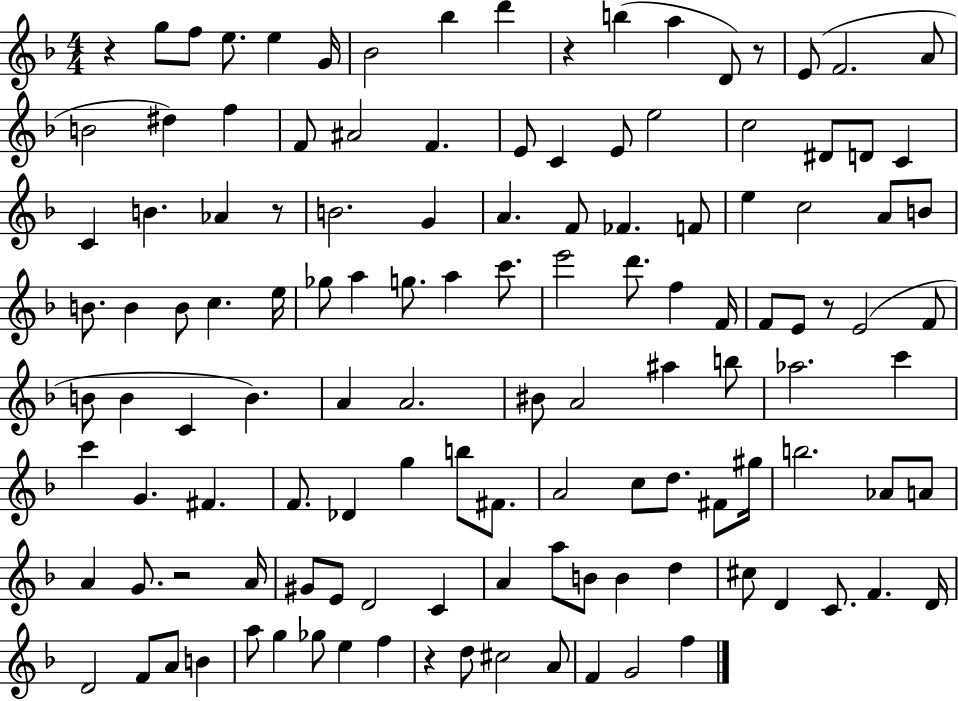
X:1
T:
M:4/4
L:1/8
K:F
z2 g f e3/2 e2 G/2 | B4 b2 d'2 | z2 (=b2 a2 D) z | (E F6 A |
=B4 ^d2) f2 | F ^A4 F3 | E C2 E e4 | c4 ^D =D C2 |
C2 =B3 _A2 z | =B6 G2 | A3 F _F3 =F | e2 c4 A =B |
=B3/2 =B2 =B c3 e/2 | _g a2 =g3/2 a2 c'3/2 | e'4 d'3/2 f2 F/2 | F E z (E4 F |
=B =B2 C2 =B3) | A2 A6 | ^B A4 ^a2 =b | _a6 c'2 |
c'2 G3 ^F3 | F3/2 _D2 g2 =b ^F3/2 | A4 c d3/2 ^F ^g/2 | =b6 _A =A |
A2 G3/2 z4 A/2 | ^G E D4 C2 | A2 a =B =B2 d2 | ^c D2 =C3/2 F3 D/2 |
D4 F A =B2 | a g2 _g e2 f2 | z2 d ^c4 A | F2 G4 f2 |]